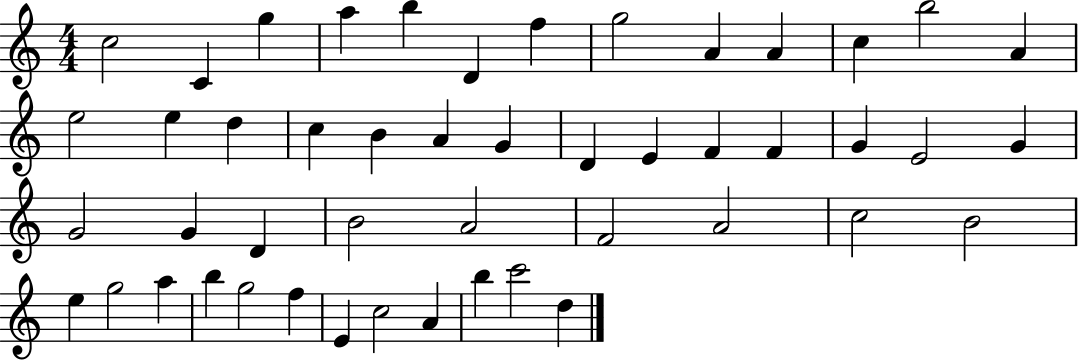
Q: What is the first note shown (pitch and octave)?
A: C5